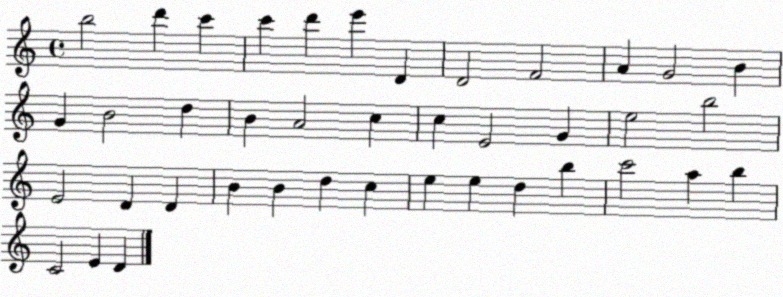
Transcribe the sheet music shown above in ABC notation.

X:1
T:
M:C
L:1/8
K:C
b4 d'2 c'2 | c'2 d'2 e'2 D2 | D4 F4 | A2 G4 B2 |
G2 B4 d2 | B2 A4 c2 | c2 E4 G2 | e4 b4 |
E4 D2 D2 | B2 B2 d2 c2 | e2 e2 d2 b2 | c'4 a2 b2 |
C4 E2 D2 |]